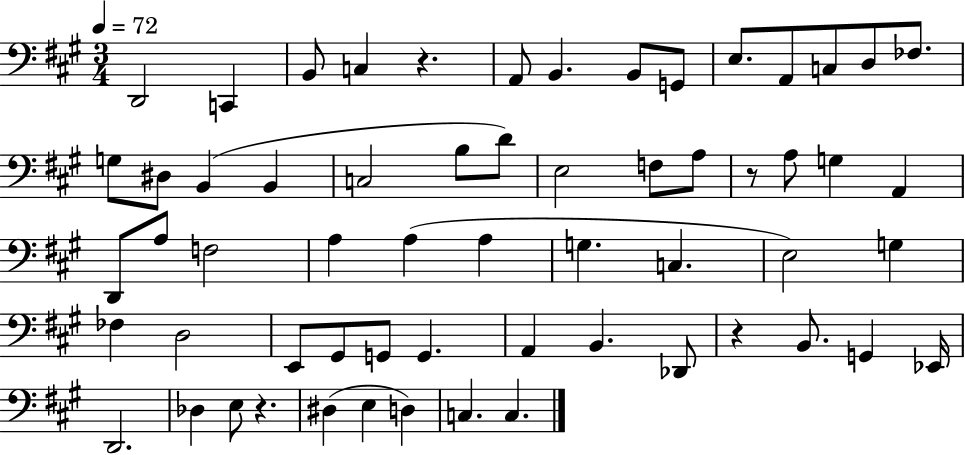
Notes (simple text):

D2/h C2/q B2/e C3/q R/q. A2/e B2/q. B2/e G2/e E3/e. A2/e C3/e D3/e Fb3/e. G3/e D#3/e B2/q B2/q C3/h B3/e D4/e E3/h F3/e A3/e R/e A3/e G3/q A2/q D2/e A3/e F3/h A3/q A3/q A3/q G3/q. C3/q. E3/h G3/q Fb3/q D3/h E2/e G#2/e G2/e G2/q. A2/q B2/q. Db2/e R/q B2/e. G2/q Eb2/s D2/h. Db3/q E3/e R/q. D#3/q E3/q D3/q C3/q. C3/q.